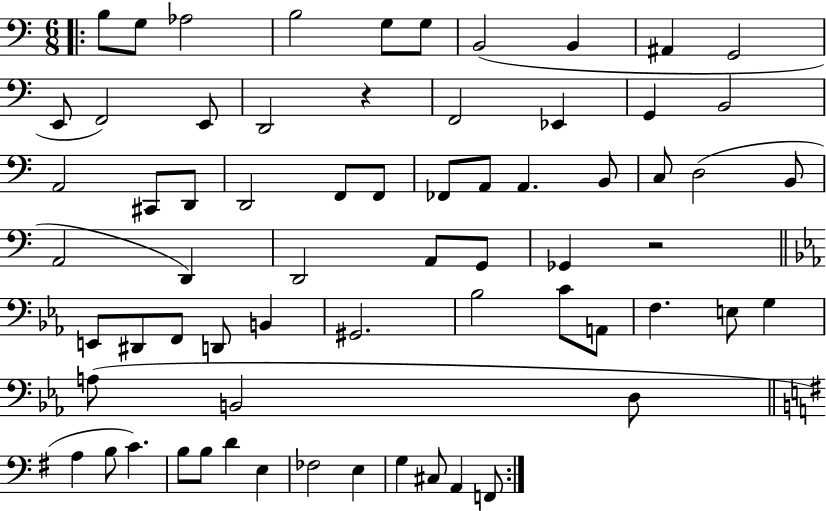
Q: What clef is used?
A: bass